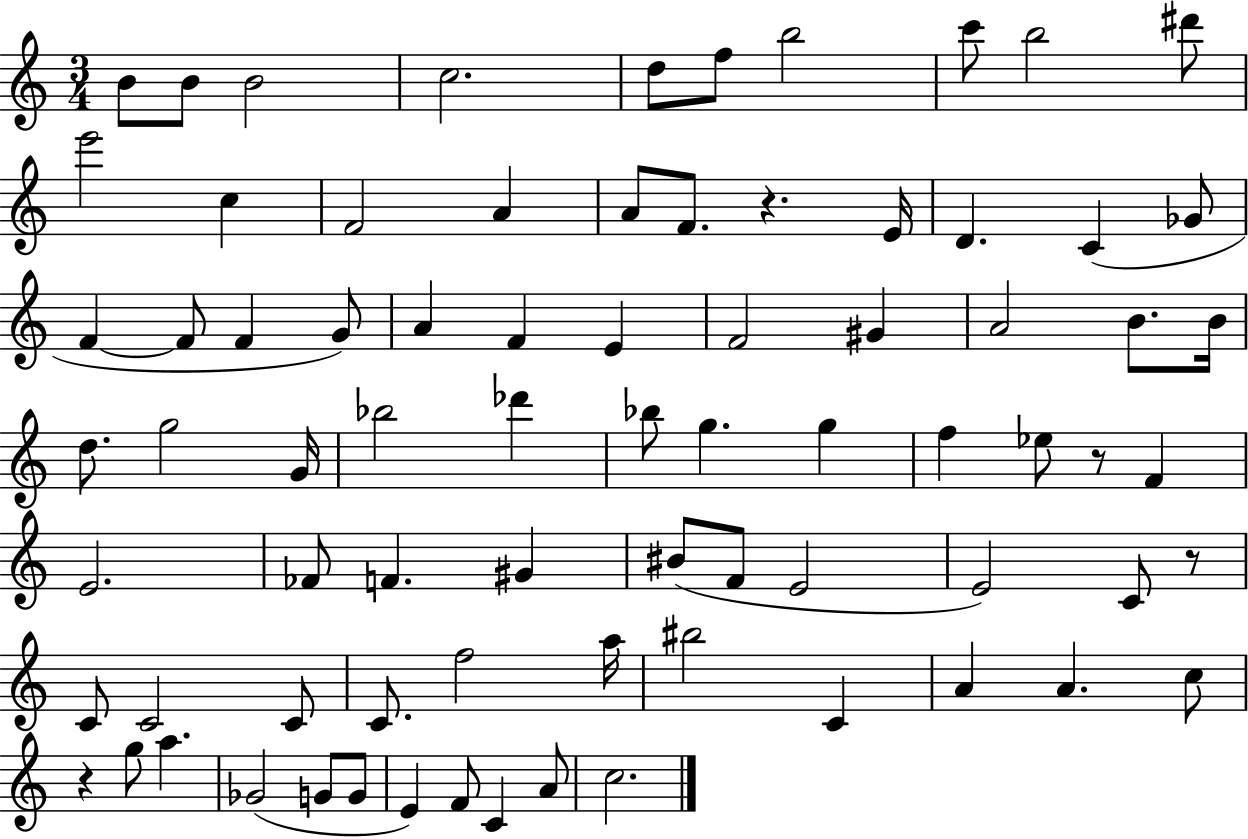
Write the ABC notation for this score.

X:1
T:
M:3/4
L:1/8
K:C
B B B4 | c6 | d f b4 | c' b4 ^d' |
e'4 c2 | F4 A2 | A F3/2 z3 E/2 | D3 (C2 _G |
F2- F F2 G) | A2 F2 E2 | F4 ^G2 | A4 B3/2 B/2 |
d3/2 g4 G/2 | _b4 _d'2 | _b g3 g2 | f2 _e z F2 |
E6 | _F =F3 ^G2 | (^B F E4 | E4) C z |
C C4 C | C3/2 f4 a/2 | ^b4 C2 | A2 A3 c |
z2 g a3 | (_G4 =G =G | E2) F C2 A | c6 |]